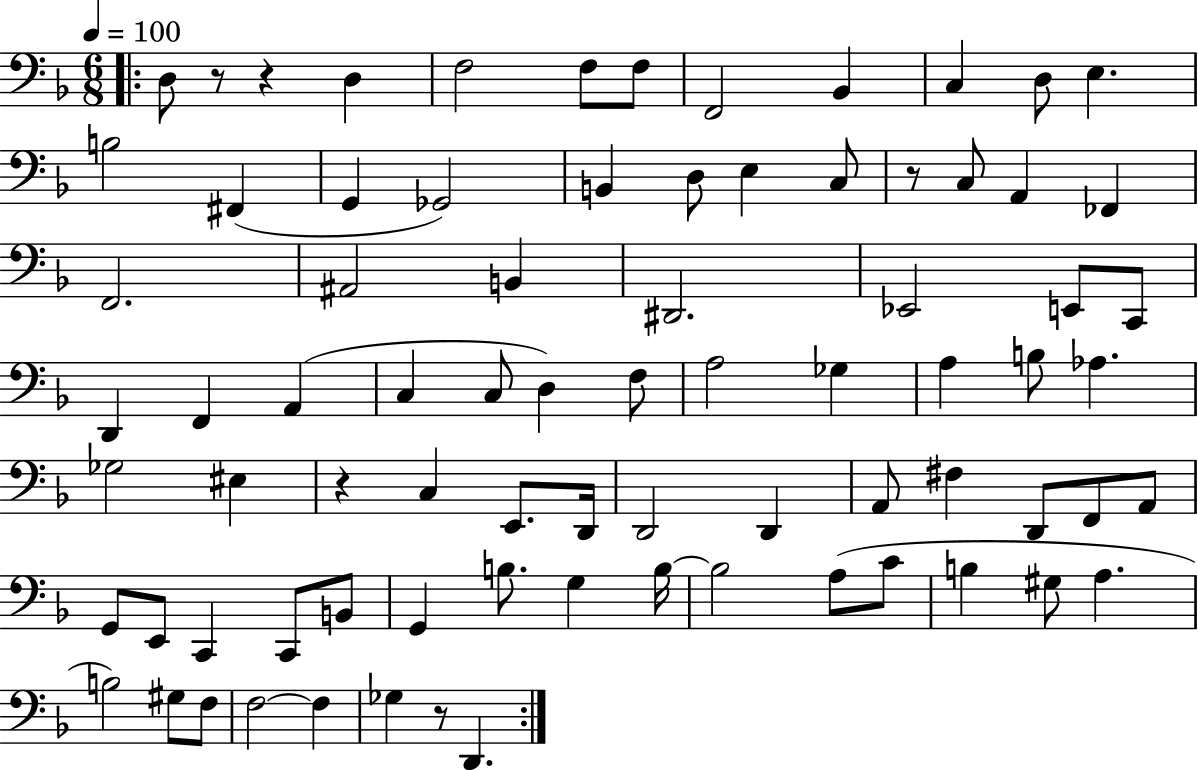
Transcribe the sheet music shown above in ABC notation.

X:1
T:
M:6/8
L:1/8
Q:1/4=100
K:F clef=bass
|: D, z z2 D,2 | F,4 F, F, | F,,4 B,,2 | C,2 D, E,3 |
=B,4 (^F,,2 | G,,2 _G,,4) | =B,,2 D, E,2 C, | z C, A,,2 _F,,2 |
F,,6 | ^A,,4 =B,,2 | ^D,,6 | _E,,4 =E,, C,, |
D,,2 F,,2 (A,,2 | C,2 C, D,2) F, | A,4 _G,2 | A,2 =B, _A,3 |
_G,4 ^E,2 | z2 C,2 E,,3/2 D,,/2 | D,,4 D,,2 | A,, ^F,2 D,, =F,, A,, |
G,, E,, C,,2 C,, =B,, | G,,2 =B,3/2 G,2 =B,/2- | =B,4 (A, C | =B,2 ^G, A,3 |
=B,4) ^G, F, | F,4- F,2 | _G,2 z D,,3 :|